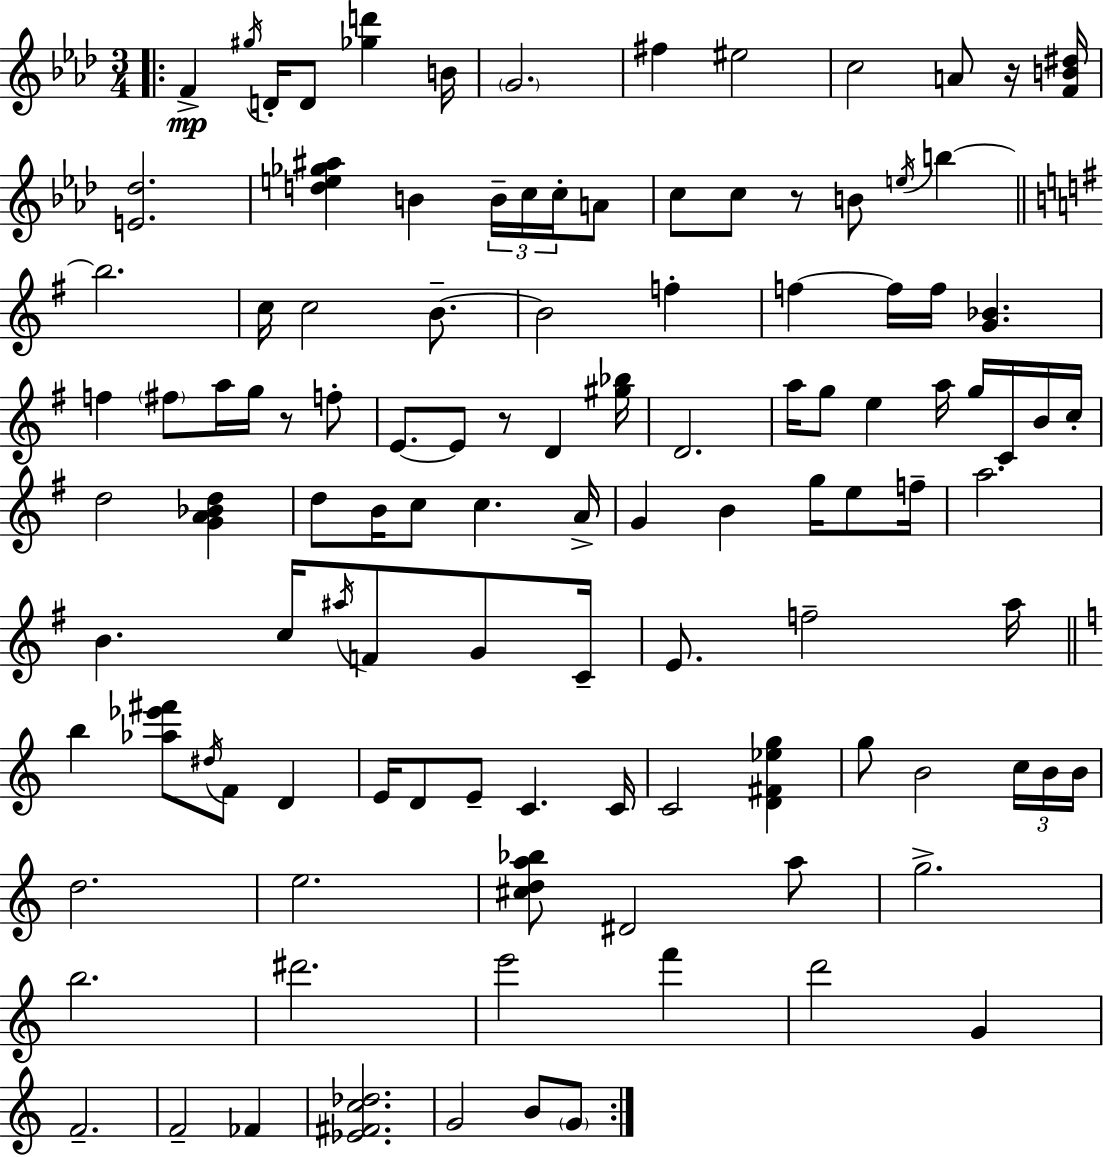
X:1
T:
M:3/4
L:1/8
K:Fm
|: !mp!!accent!F2 {/^g/2} .=D/2 =D [_g=d']2 =B/2 | G6 | ^f2 ^e4 | c4 =A z/2 [F=B^d]/2 |
[=Ed]6 | [=d=e_g^a]2 =B2 (3!tenuto!=B/2 c/2 .c/2 =A | c c z =B {/=e/2} =b2- ||
K:G
b6 | c/2 c4 !tenuto!B3/2- | B4 .=f2 | =f2- =f/2 =f/2 [G_B]3 |
=f2 ^f a/2 g/2 z .=f | E3/2- E z D2 [^g_b]/2 | D6 | a/2 g e2 a/2 g/2 C/2 B/2 .c/2 |
d4 [GA_Bd]2 | d B/2 c c3 !accent!A/2 | G2 B2 g/2 e !tenuto!=f/2 | a6 |
B3 c/2 {/^a/2} =F G !tenuto!C/2 | E3/2 !tenuto!=f4 a/2 ||
K:C
b2 [_a_e'^f'] {/^d/2} =F =D2 | E/2 D !tenuto!E C3 C/2 | C4 [D^F_eg]2 | g B4 (3c/2 B/2 B/2 |
d6 | e6 | [^cda_b] ^D4 a | !accent!g6 |
b6 | ^d'6 | e'4 f'2 | d'4 G2 |
!tenuto!F6 | !tenuto!F4 _F2 | [_E^Fc_d]6 | G4 B G :|